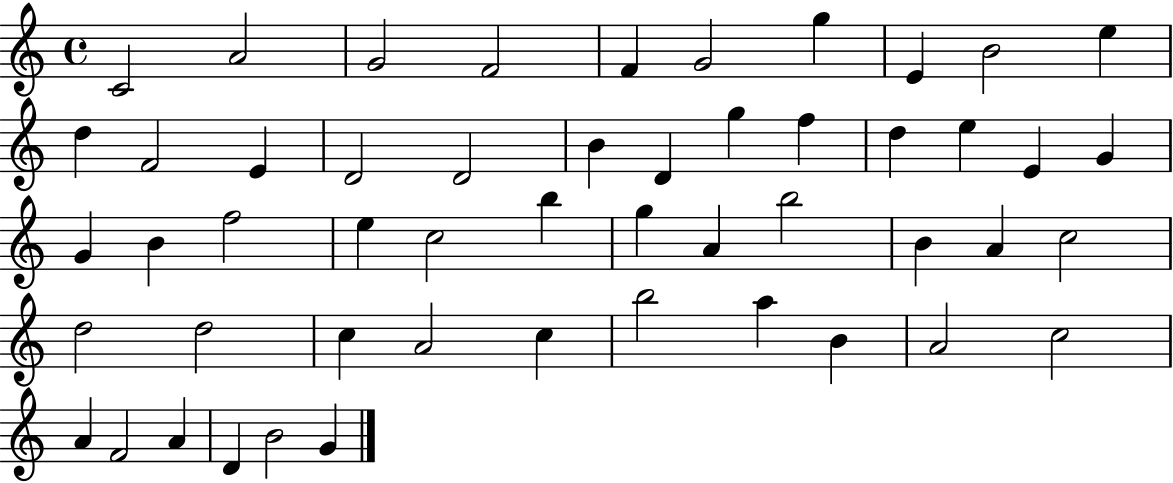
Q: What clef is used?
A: treble